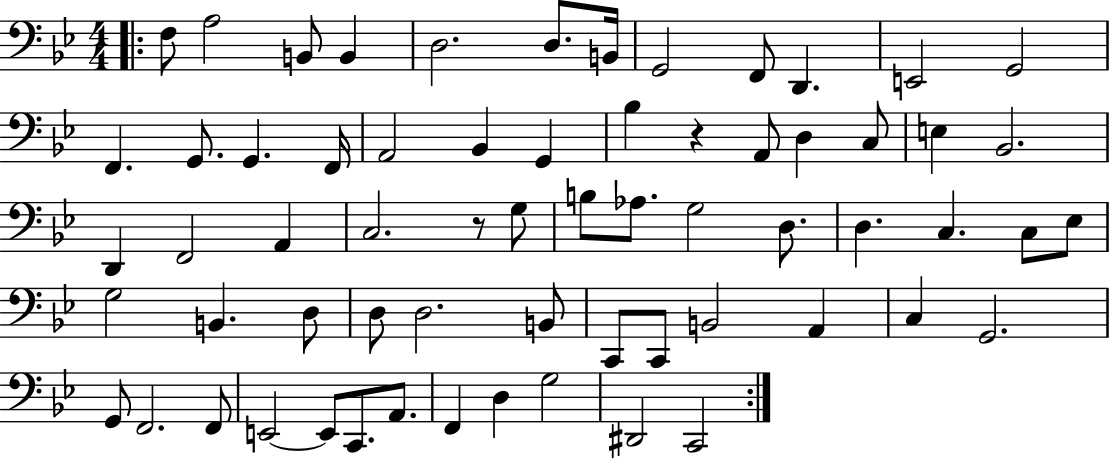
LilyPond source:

{
  \clef bass
  \numericTimeSignature
  \time 4/4
  \key bes \major
  \repeat volta 2 { \bar ".|:" f8 a2 b,8 b,4 | d2. d8. b,16 | g,2 f,8 d,4. | e,2 g,2 | \break f,4. g,8. g,4. f,16 | a,2 bes,4 g,4 | bes4 r4 a,8 d4 c8 | e4 bes,2. | \break d,4 f,2 a,4 | c2. r8 g8 | b8 aes8. g2 d8. | d4. c4. c8 ees8 | \break g2 b,4. d8 | d8 d2. b,8 | c,8 c,8 b,2 a,4 | c4 g,2. | \break g,8 f,2. f,8 | e,2~ e,8 c,8. a,8. | f,4 d4 g2 | dis,2 c,2 | \break }
}